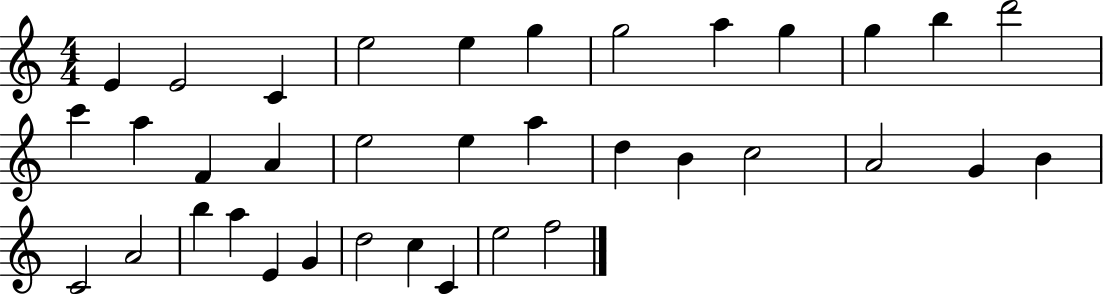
{
  \clef treble
  \numericTimeSignature
  \time 4/4
  \key c \major
  e'4 e'2 c'4 | e''2 e''4 g''4 | g''2 a''4 g''4 | g''4 b''4 d'''2 | \break c'''4 a''4 f'4 a'4 | e''2 e''4 a''4 | d''4 b'4 c''2 | a'2 g'4 b'4 | \break c'2 a'2 | b''4 a''4 e'4 g'4 | d''2 c''4 c'4 | e''2 f''2 | \break \bar "|."
}